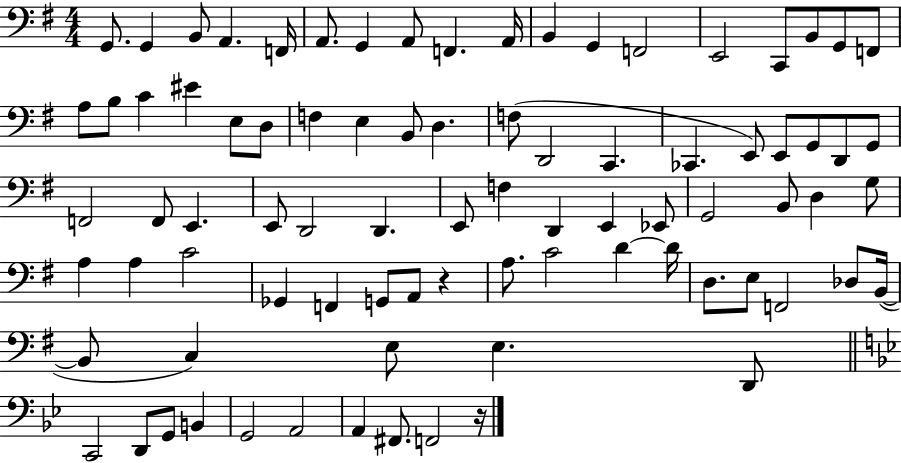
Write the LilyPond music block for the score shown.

{
  \clef bass
  \numericTimeSignature
  \time 4/4
  \key g \major
  g,8. g,4 b,8 a,4. f,16 | a,8. g,4 a,8 f,4. a,16 | b,4 g,4 f,2 | e,2 c,8 b,8 g,8 f,8 | \break a8 b8 c'4 eis'4 e8 d8 | f4 e4 b,8 d4. | f8( d,2 c,4. | ces,4. e,8) e,8 g,8 d,8 g,8 | \break f,2 f,8 e,4. | e,8 d,2 d,4. | e,8 f4 d,4 e,4 ees,8 | g,2 b,8 d4 g8 | \break a4 a4 c'2 | ges,4 f,4 g,8 a,8 r4 | a8. c'2 d'4~ d'16 | d8. e8 f,2 des8 b,16~( | \break b,8 c4) e8 e4. d,8 | \bar "||" \break \key g \minor c,2 d,8 g,8 b,4 | g,2 a,2 | a,4 fis,8. f,2 r16 | \bar "|."
}